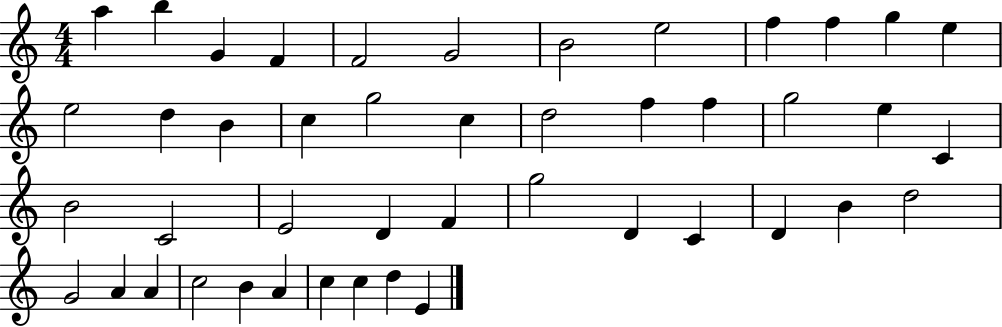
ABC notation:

X:1
T:
M:4/4
L:1/8
K:C
a2 b2 G2 F2 | F4 G4 | B4 e4 | f2 f2 g2 e2 |
e4 d2 B2 | c2 g4 c2 | d4 f2 f2 | g4 e2 C2 |
B4 C4 | E4 D2 F2 | g4 D2 C2 | D2 B2 d4 |
G4 A2 A2 | c4 B2 A2 | c2 c2 d2 E2 |]